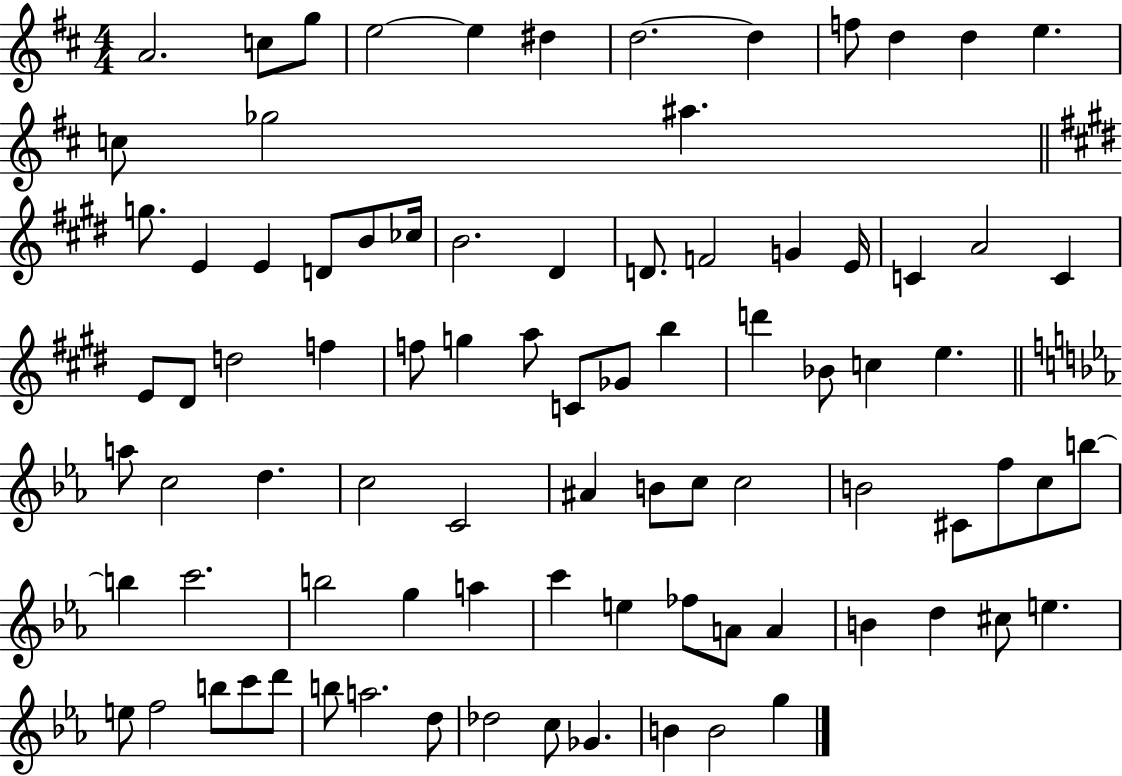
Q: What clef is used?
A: treble